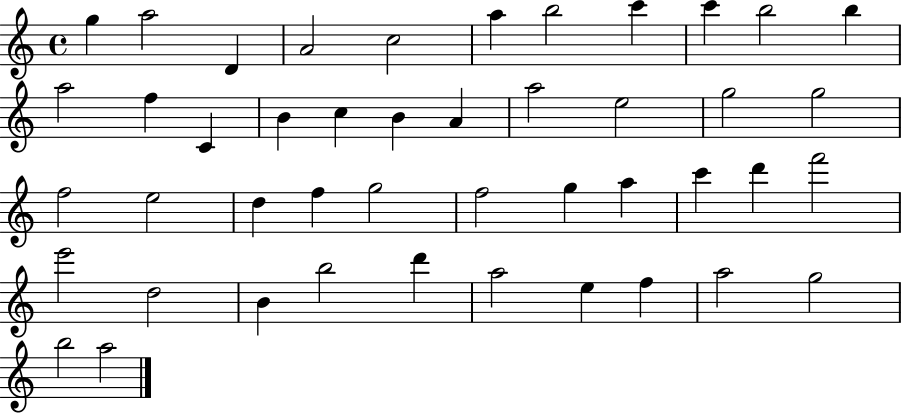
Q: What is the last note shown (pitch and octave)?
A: A5